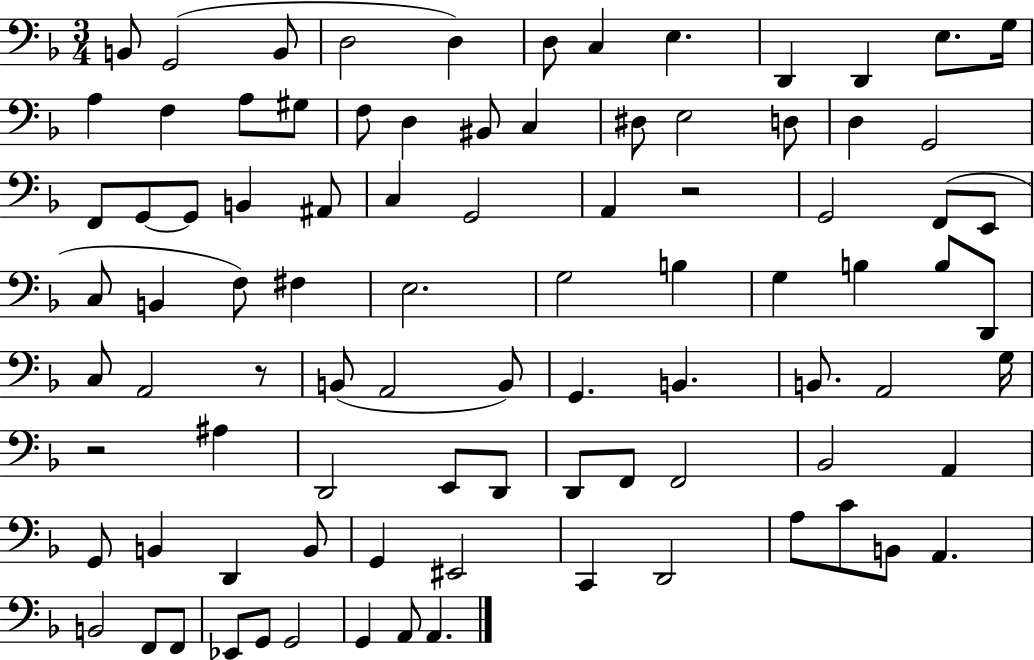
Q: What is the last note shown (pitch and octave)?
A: A2